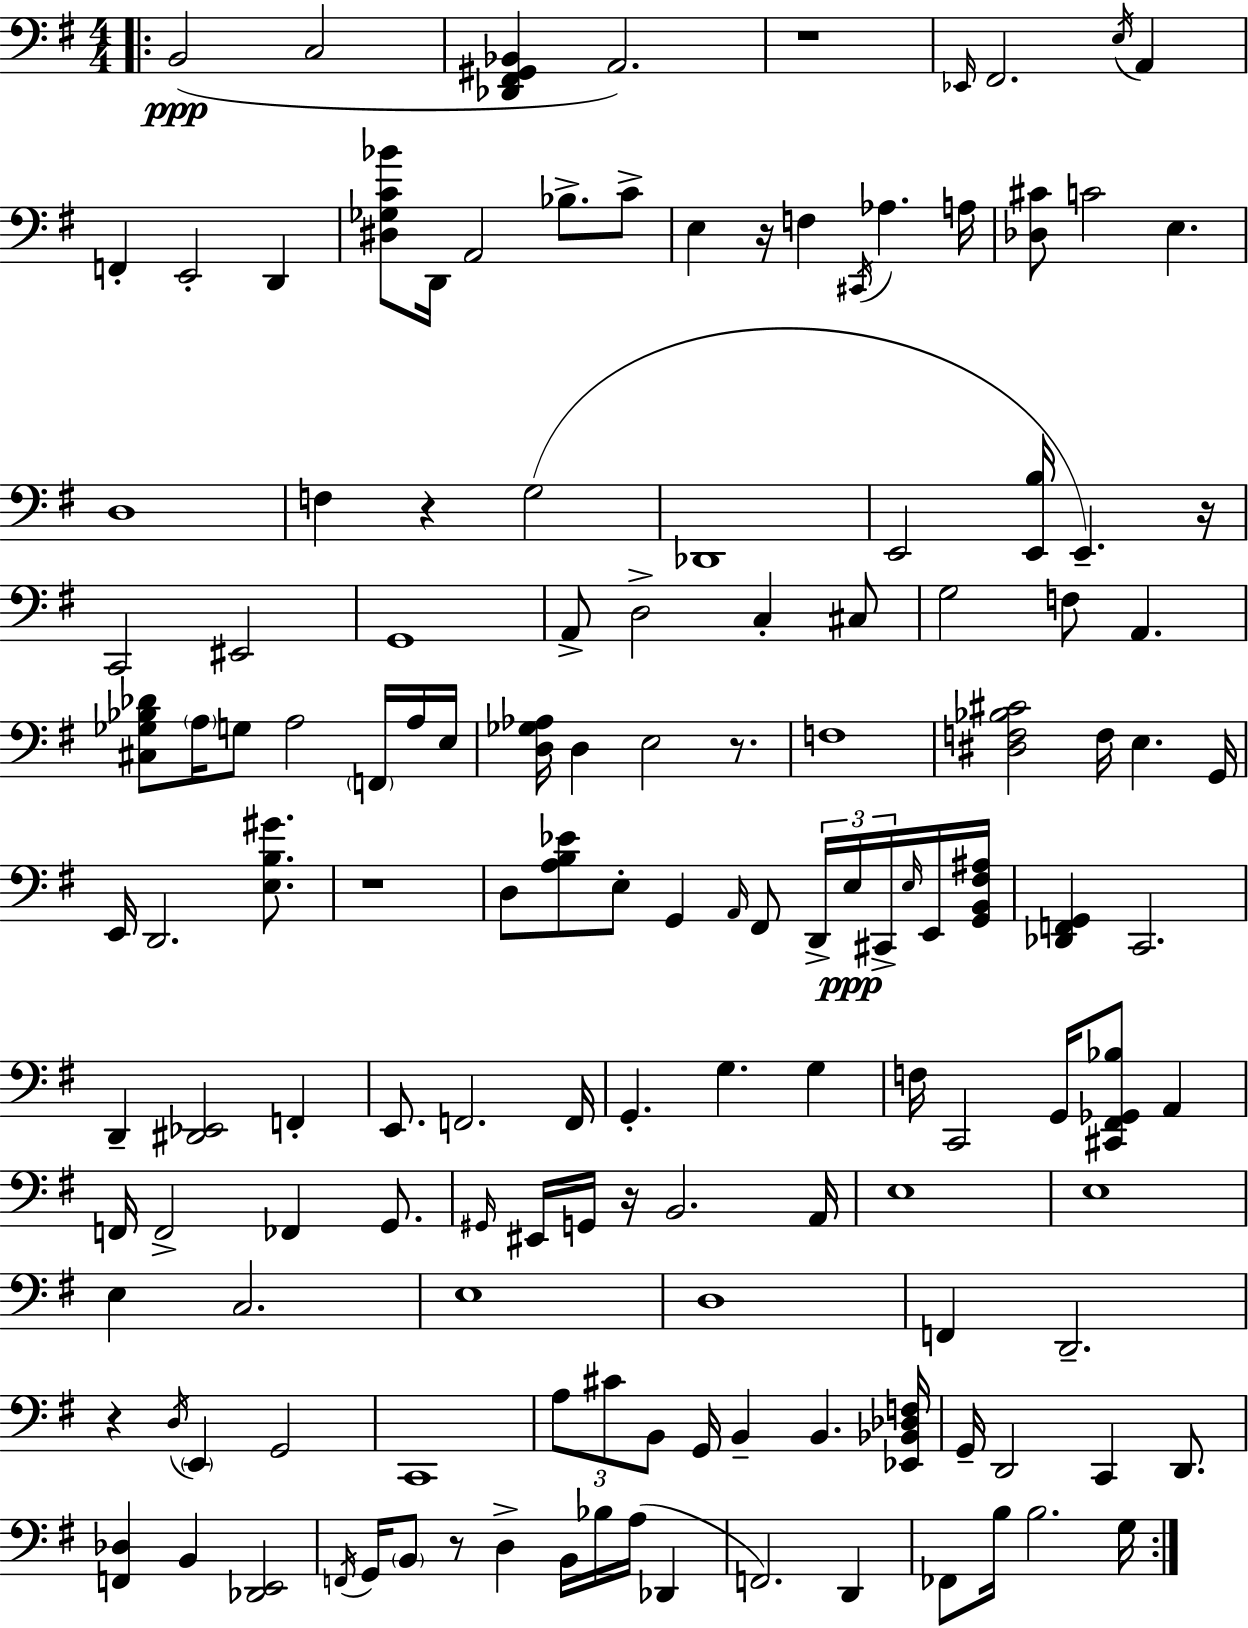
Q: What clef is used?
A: bass